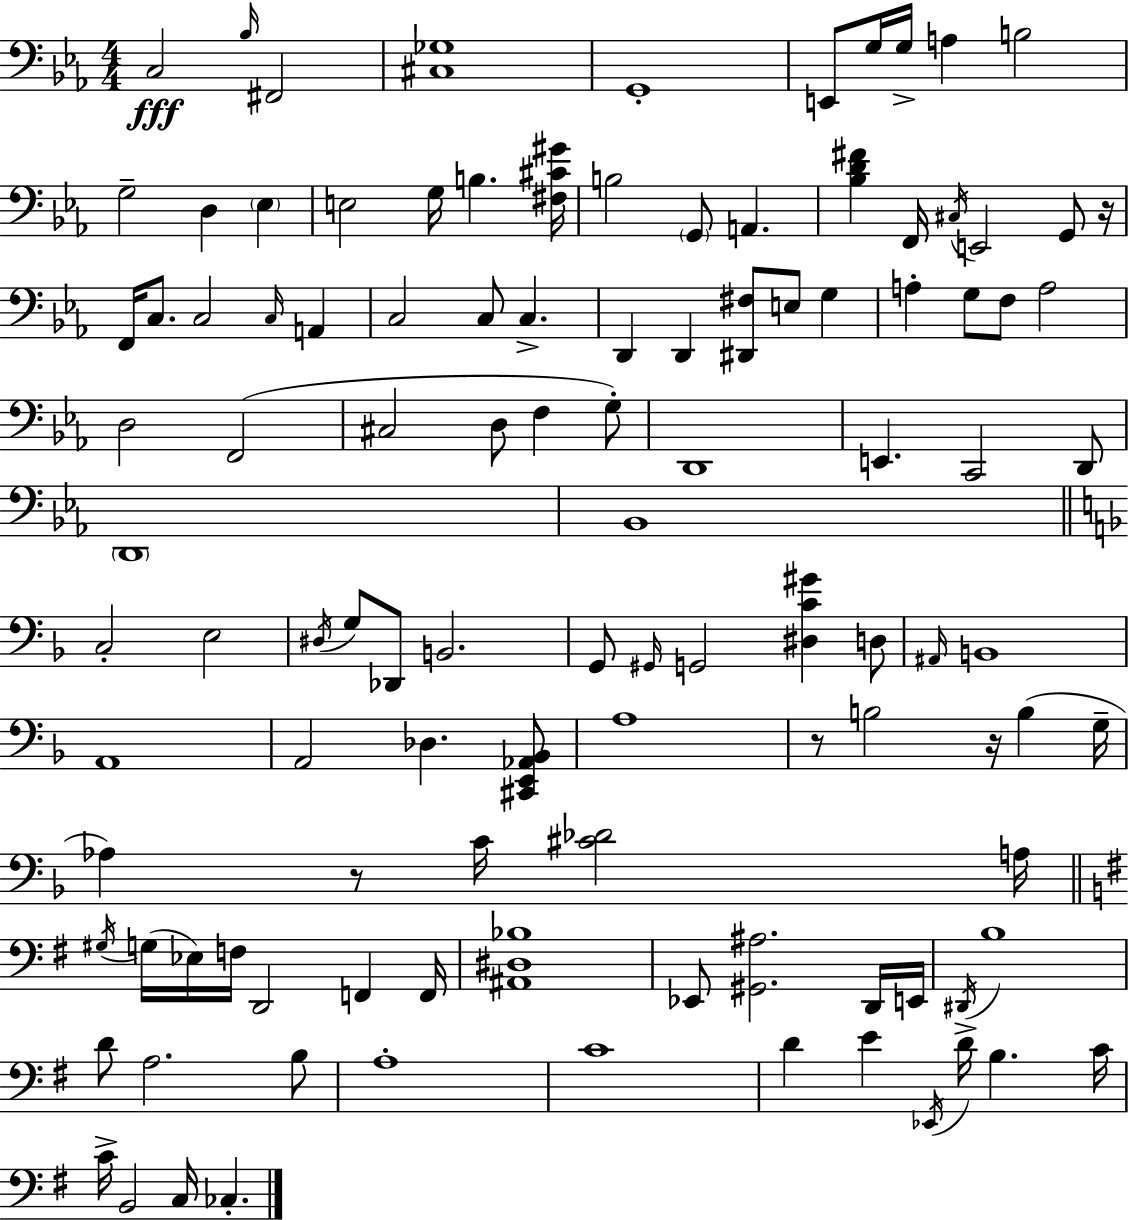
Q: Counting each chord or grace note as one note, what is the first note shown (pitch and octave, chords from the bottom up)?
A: C3